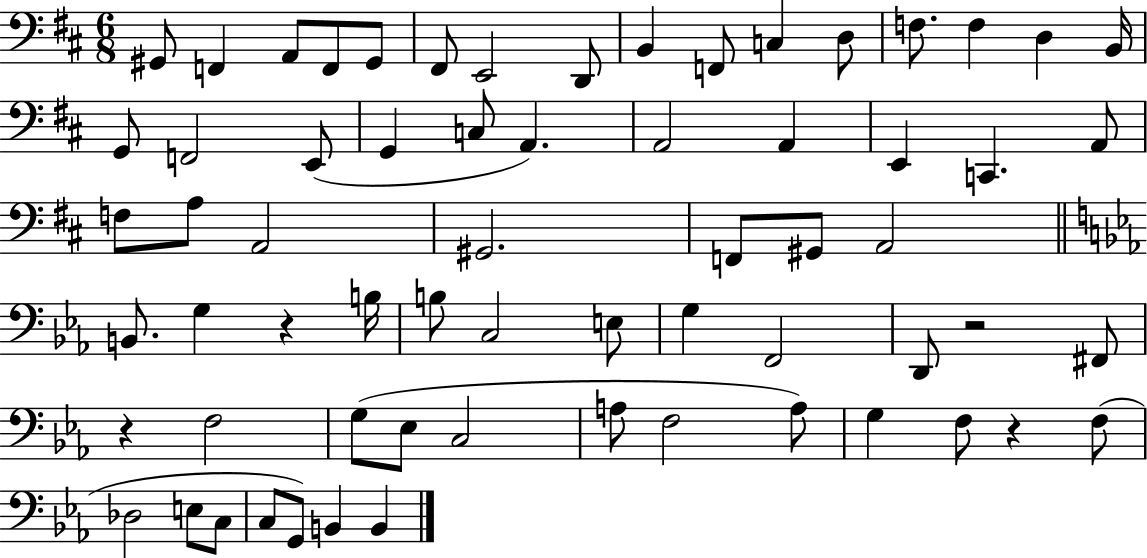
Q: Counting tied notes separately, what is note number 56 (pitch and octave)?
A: E3